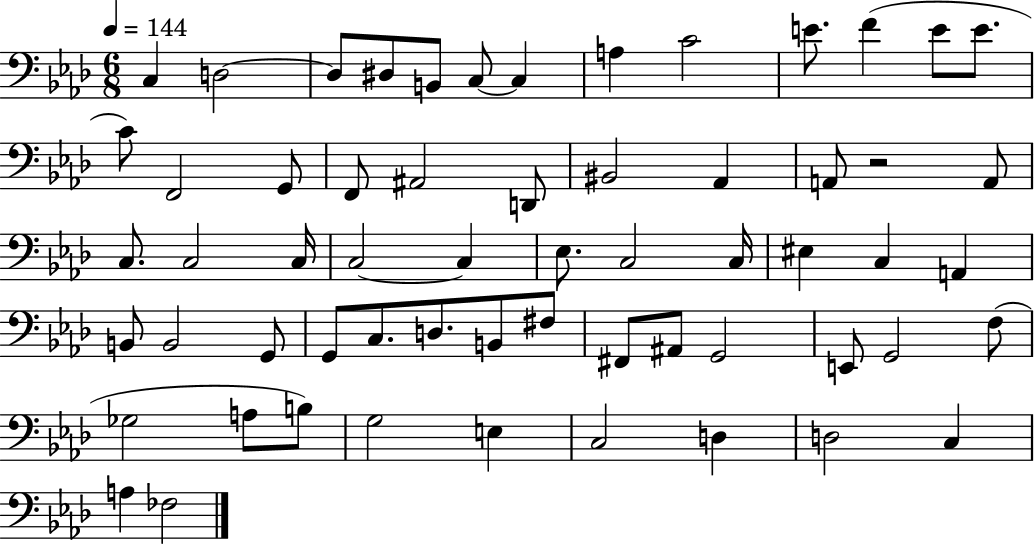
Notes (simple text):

C3/q D3/h D3/e D#3/e B2/e C3/e C3/q A3/q C4/h E4/e. F4/q E4/e E4/e. C4/e F2/h G2/e F2/e A#2/h D2/e B#2/h Ab2/q A2/e R/h A2/e C3/e. C3/h C3/s C3/h C3/q Eb3/e. C3/h C3/s E#3/q C3/q A2/q B2/e B2/h G2/e G2/e C3/e. D3/e. B2/e F#3/e F#2/e A#2/e G2/h E2/e G2/h F3/e Gb3/h A3/e B3/e G3/h E3/q C3/h D3/q D3/h C3/q A3/q Fb3/h